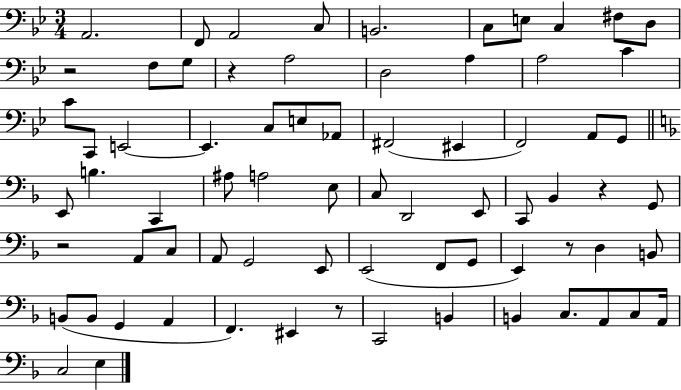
X:1
T:
M:3/4
L:1/8
K:Bb clef=bass
A,,6 | F,, A,,4 C, | =B,,6 | C, =E, C,2 ^F, D, |
z4 F, G, | z2 A,4 | D,4 A,2 | A,4 C2 |
C C,, =E,,4- | =E,,3 C, =E, _A,, | (^F,,4 ^E,,2 | F,,4) A,, G,, ||
K:Dm clef=bass
E,, =B,3 C,,2 | ^A, =A,4 E, | C, D,,4 E,, | C,, B,,2 z2 G,, |
z4 A,, C, | A,, G,,4 E,, | (E,,4 F,, G,, | E,,2) z D,2 =B,, |
(=B,, =B,, G,,2 A,,2 | F,,3) ^E,,2 z | C,,4 =B,,2 | =B,,2 C,3/2 A,, C, A,,/2 |
C,4 E,2 |]